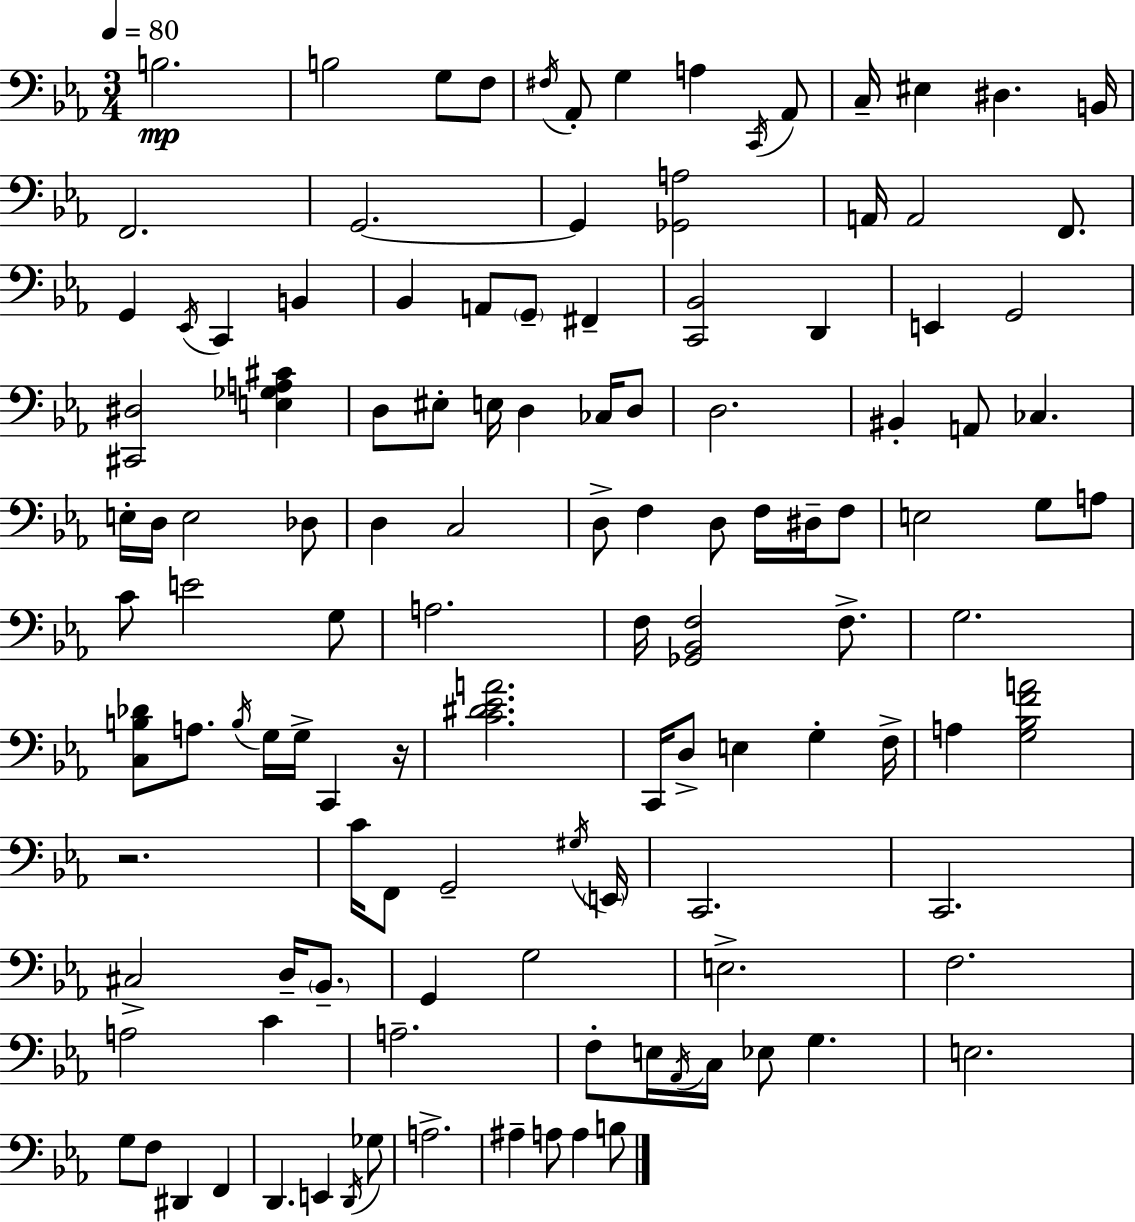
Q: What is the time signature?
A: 3/4